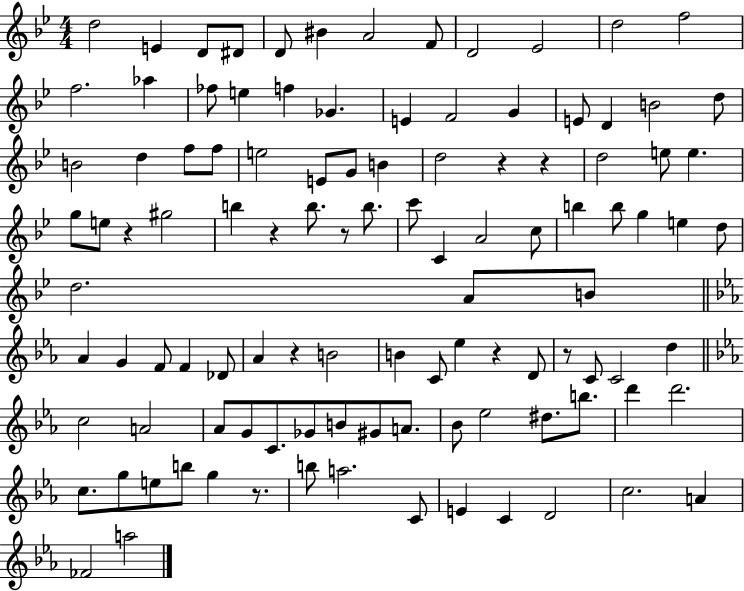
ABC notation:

X:1
T:
M:4/4
L:1/8
K:Bb
d4 =E2 D ^D | D ^B2 A4 F | D4 E4 | d4 f4 |
f6 _a2 | _f =e2 =f2 _G3 | =E2 F4 G2 | =E D2 =B4 d |
=B4 d2 f f | =e4 =E G =B2 | d4 z2 z2 | d4 =e =e3 |
g =e z2 ^g4 | =b2 z2 =b3/2 z =b3/2 | c' C2 A4 c | =b2 =b g2 =e2 d |
d6 A =B ||
K:Cm
A2 G2 F F2 _D | A2 z2 =B4 | =B2 C e2 z2 D | z C C4 d2 ||
K:Cm
c4 =A4 | A G C3/2 _G =B ^G =A3/2 | B e4 ^d3/2 =b3/2 | d'2 d'6 |
c3/2 g =e =b g2 z3/2 | =b =a6 C | =E2 C2 D4 | c6 =A2 |
_F4 =a4 |]